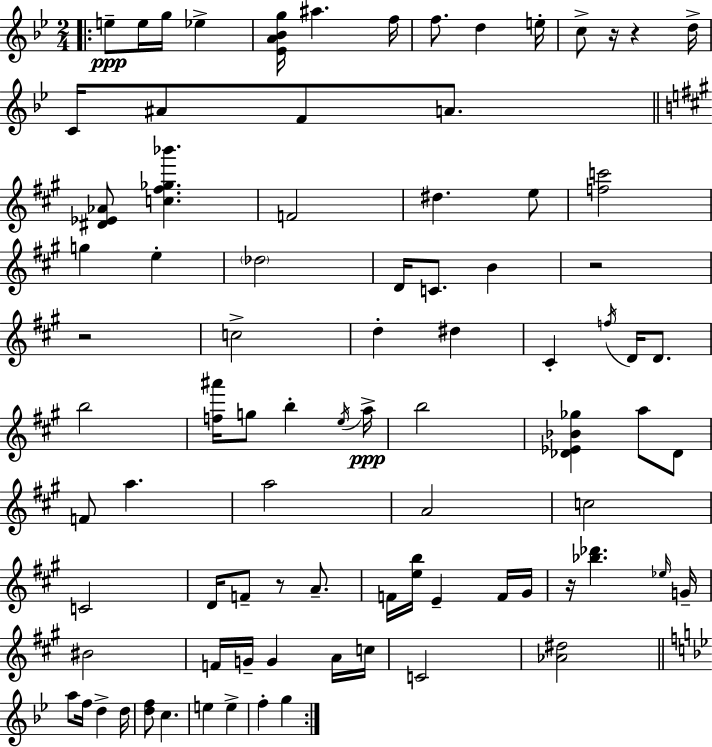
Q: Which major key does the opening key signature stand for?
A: Bb major